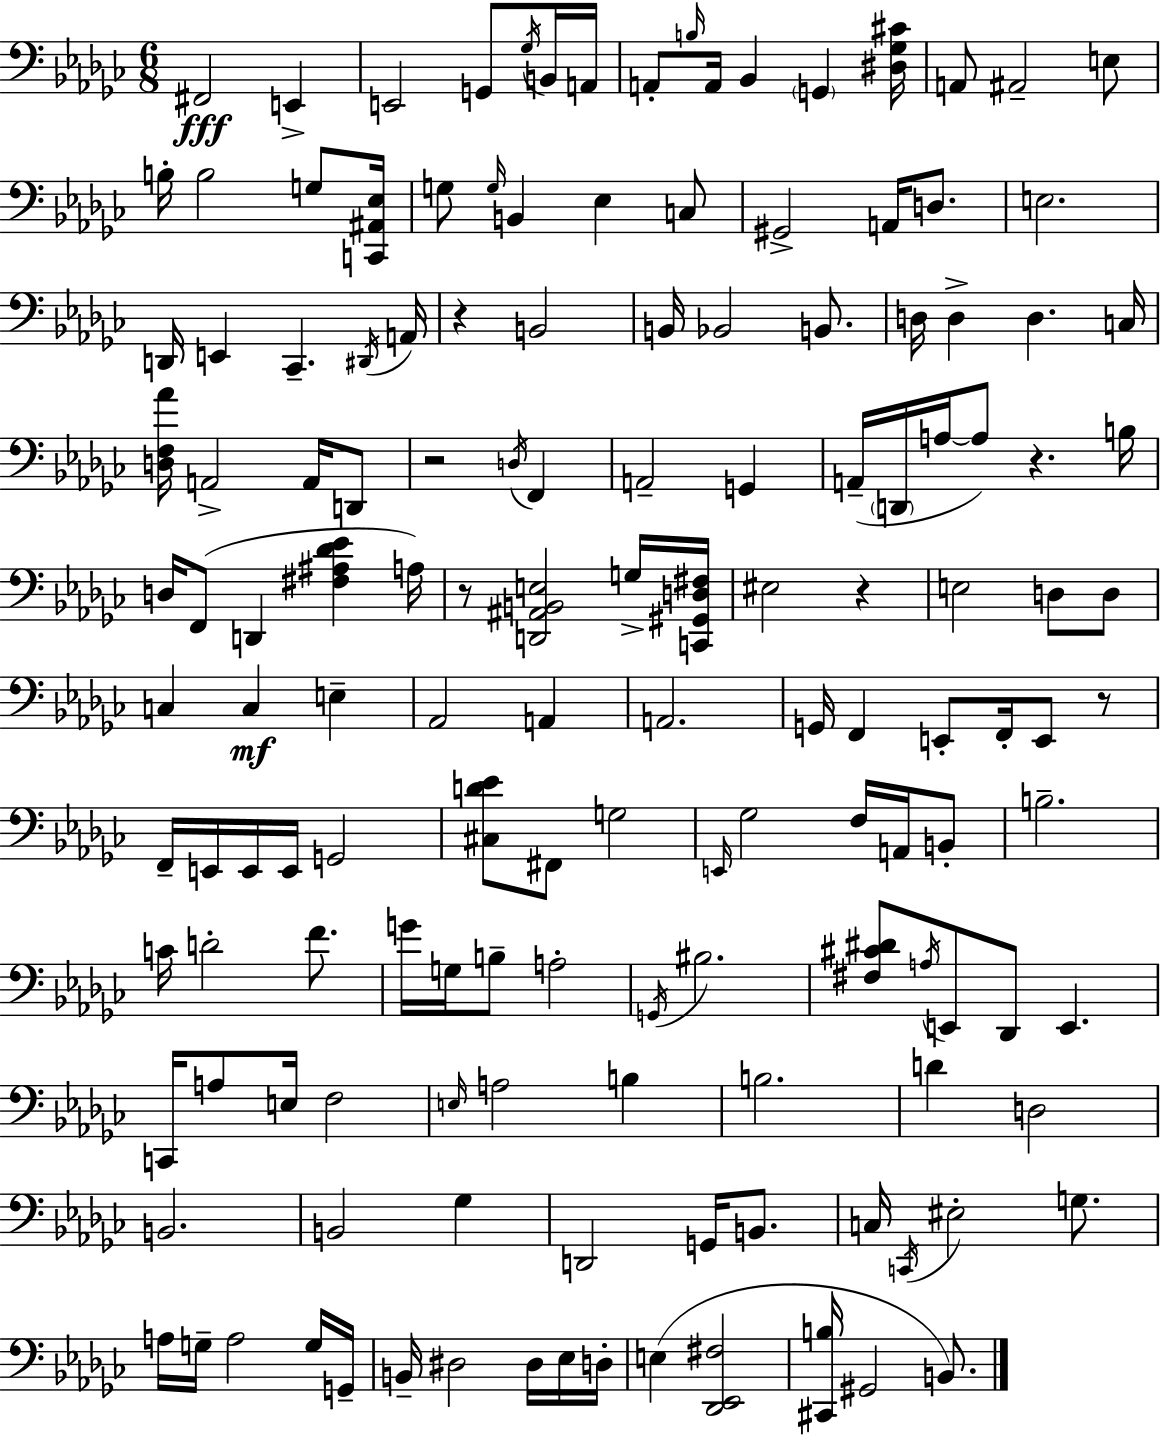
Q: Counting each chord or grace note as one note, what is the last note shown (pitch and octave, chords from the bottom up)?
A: B2